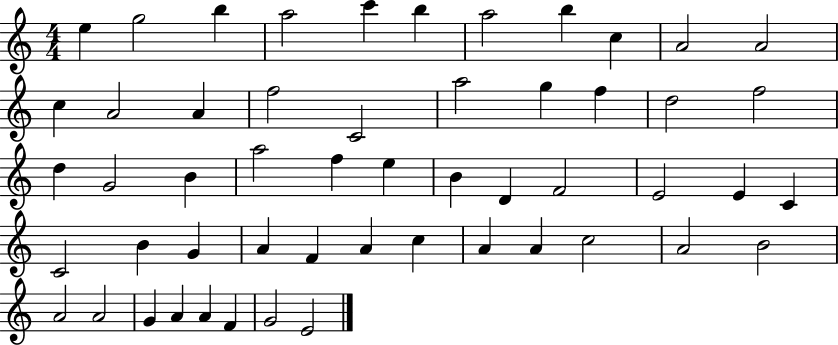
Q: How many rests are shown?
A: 0